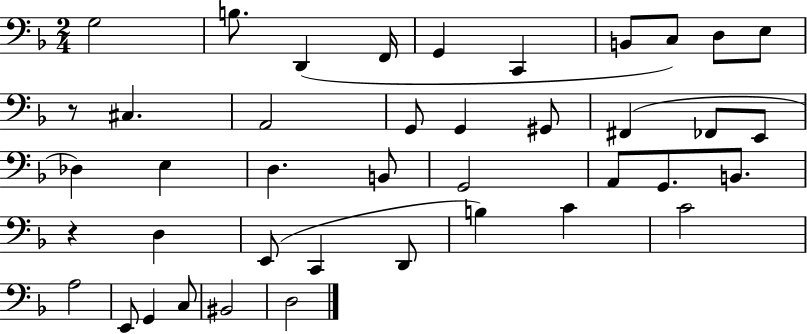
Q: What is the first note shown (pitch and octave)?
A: G3